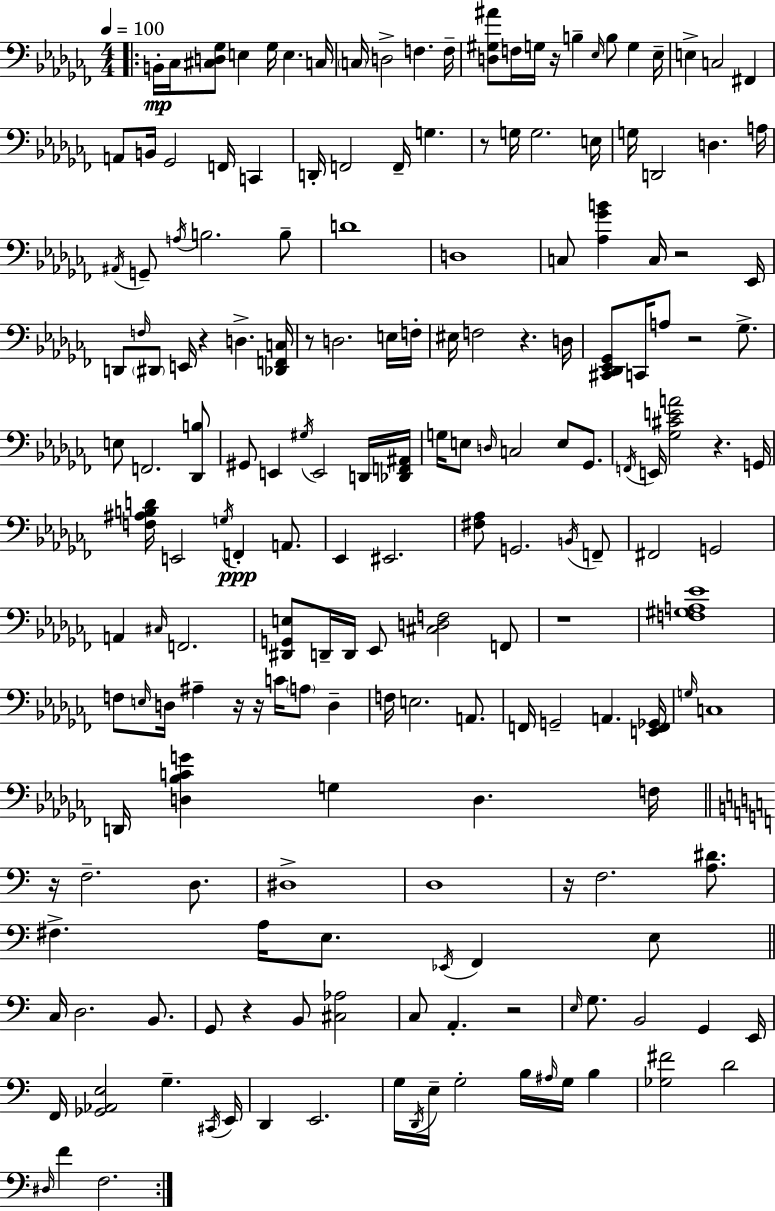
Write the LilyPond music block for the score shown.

{
  \clef bass
  \numericTimeSignature
  \time 4/4
  \key aes \minor
  \tempo 4 = 100
  \repeat volta 2 { \bar ".|:" b,16-.\mp ces16 <cis d ges>8 e4 ges16 e4. c16 | \parenthesize c16 d2-> f4. f16-- | <d gis ais'>8 f16 g16 r16 b4-- \grace { ees16 } b8 g4 ees16-- | e4-> c2 fis,4 | \break a,8 b,16 ges,2 f,16 c,4 | d,16-. f,2 f,16-- g4. | r8 g16 g2. e16 | g16 d,2 d4. a16 | \break \acciaccatura { ais,16 } g,8-- \acciaccatura { a16 } b2. b8-- | d'1 | d1 | c8 <aes ges' b'>4 c16 r2 ees,16 | \break d,8 \grace { f16 } \parenthesize dis,8 e,16 r4 d4.-> <des, f, c>16 | r8 d2. e16 f16-. | eis16 f2 r4. d16 | <cis, des, ees, ges,>8 c,16 a8 r2 ges8.-> | \break e8 f,2. <des, b>8 | gis,8 e,4 \acciaccatura { gis16 } e,2 d,16 <des, f, ais,>16 | g16 e8 \grace { d16 } c2 e8 ges,8. | \acciaccatura { f,16 } e,16 <ges cis' e' a'>2 r4. g,16 | \break <f ais b d'>16 e,2 \acciaccatura { g16 }\ppp f,4-. a,8. | ees,4 eis,2. | <fis aes>8 g,2. \acciaccatura { b,16 } f,8-- | fis,2 g,2 | \break a,4 \grace { cis16 } f,2. | <dis, g, e>8 d,16-- d,16 ees,8 <cis d f>2 f,8 | r1 | <f gis a ees'>1 | \break f8 \grace { e16 } d16 ais4-- r16 r16 c'16 \parenthesize a8 d4-- | f16 e2. a,8. | f,16 g,2-- a,4. <e, f, ges,>16 | \grace { g16 } c1 | \break d,16 <d bes c' g'>4 g4 d4. f16 | \bar "||" \break \key a \minor r16 f2.-- d8. | dis1-> | d1 | r16 f2. <a dis'>8. | \break fis4.-> a16 e8. \acciaccatura { ees,16 } f,4 e8 | \bar "||" \break \key c \major c16 d2. b,8. | g,8 r4 b,8 <cis aes>2 | c8 a,4.-. r2 | \grace { e16 } g8. b,2 g,4 e,16 | \break f,16 <ges, aes, e>2 g4.-- \acciaccatura { cis,16 } e,16 | d,4 e,2. | g16 \acciaccatura { d,16 } e16-- g2-. b16 \grace { ais16 } g16 b4 | <ges fis'>2 d'2 | \break \grace { dis16 } f'4 f2. | }
}